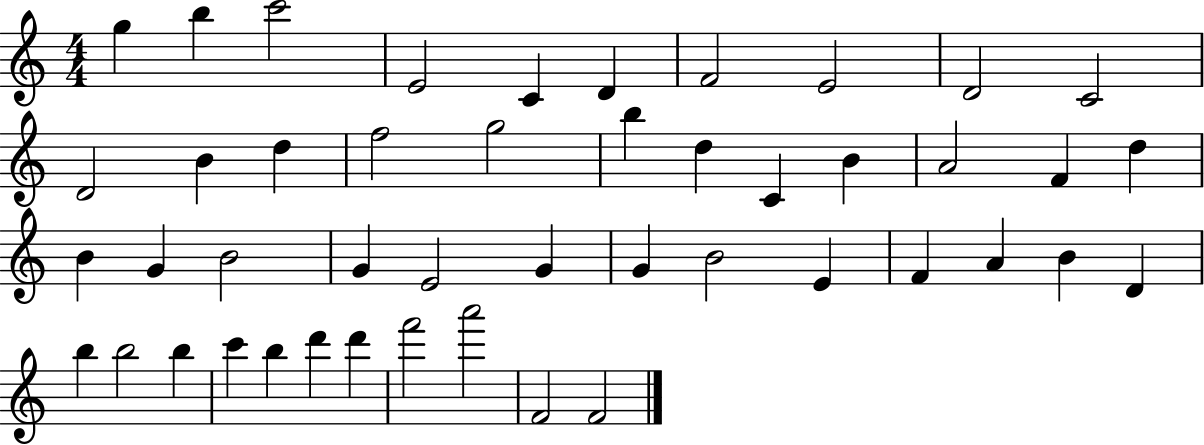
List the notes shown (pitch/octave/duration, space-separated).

G5/q B5/q C6/h E4/h C4/q D4/q F4/h E4/h D4/h C4/h D4/h B4/q D5/q F5/h G5/h B5/q D5/q C4/q B4/q A4/h F4/q D5/q B4/q G4/q B4/h G4/q E4/h G4/q G4/q B4/h E4/q F4/q A4/q B4/q D4/q B5/q B5/h B5/q C6/q B5/q D6/q D6/q F6/h A6/h F4/h F4/h